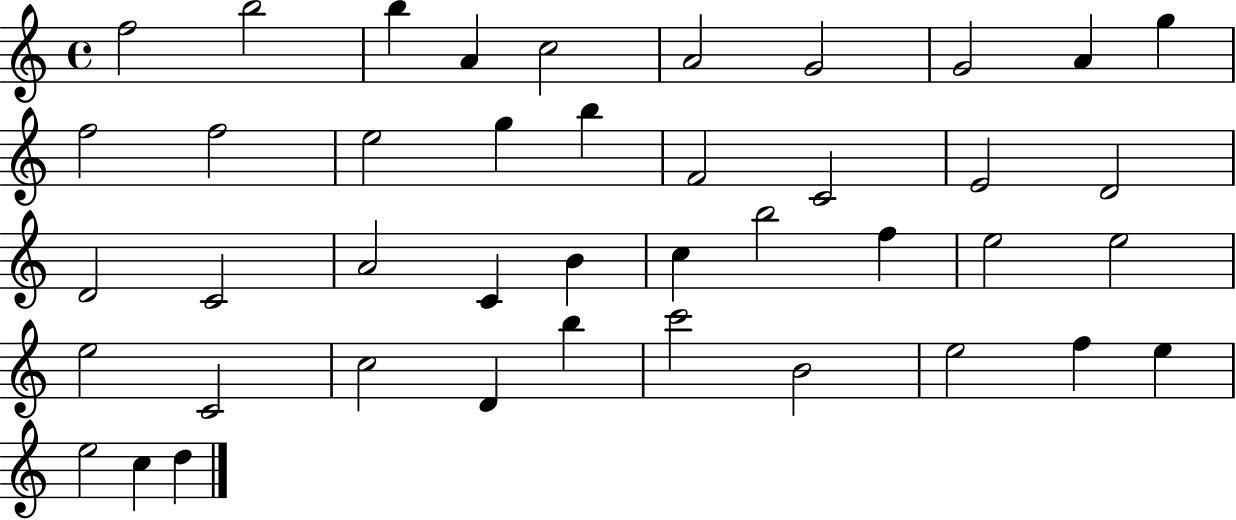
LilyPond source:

{
  \clef treble
  \time 4/4
  \defaultTimeSignature
  \key c \major
  f''2 b''2 | b''4 a'4 c''2 | a'2 g'2 | g'2 a'4 g''4 | \break f''2 f''2 | e''2 g''4 b''4 | f'2 c'2 | e'2 d'2 | \break d'2 c'2 | a'2 c'4 b'4 | c''4 b''2 f''4 | e''2 e''2 | \break e''2 c'2 | c''2 d'4 b''4 | c'''2 b'2 | e''2 f''4 e''4 | \break e''2 c''4 d''4 | \bar "|."
}